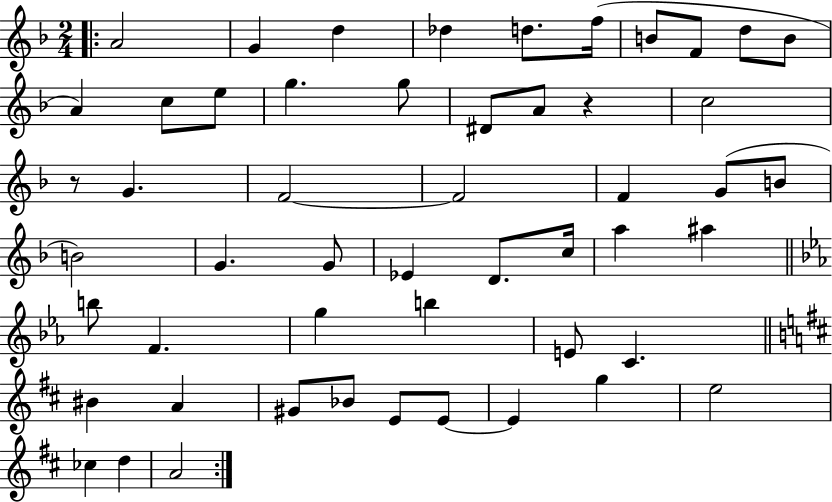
{
  \clef treble
  \numericTimeSignature
  \time 2/4
  \key f \major
  \repeat volta 2 { \bar ".|:" a'2 | g'4 d''4 | des''4 d''8. f''16( | b'8 f'8 d''8 b'8 | \break a'4) c''8 e''8 | g''4. g''8 | dis'8 a'8 r4 | c''2 | \break r8 g'4. | f'2~ | f'2 | f'4 g'8( b'8 | \break b'2) | g'4. g'8 | ees'4 d'8. c''16 | a''4 ais''4 | \break \bar "||" \break \key ees \major b''8 f'4. | g''4 b''4 | e'8 c'4. | \bar "||" \break \key b \minor bis'4 a'4 | gis'8 bes'8 e'8 e'8~ | e'4 g''4 | e''2 | \break ces''4 d''4 | a'2 | }
}